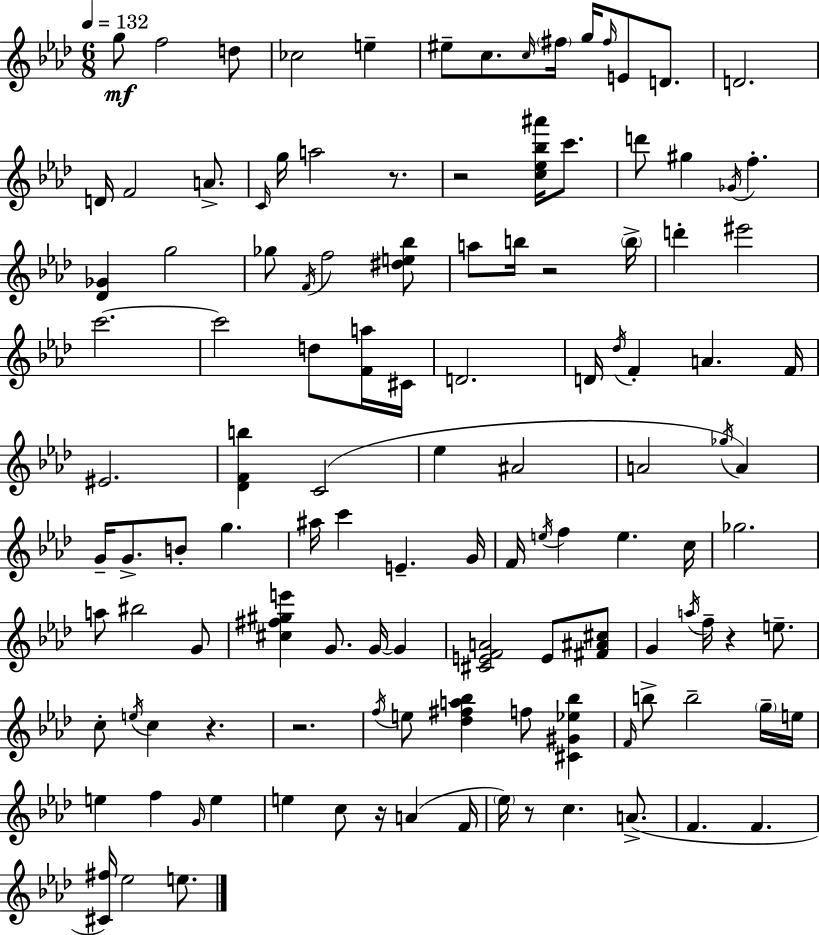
X:1
T:
M:6/8
L:1/8
Q:1/4=132
K:Fm
!mf!g f4 =d | _c4 !tenuto!=e2 | !tenuto!^e c3/2 {c/2} ^f/2 g/2 {^f/2} =E =D3/2 | =D6 |
=D/2 F4 !accent!=A3/2 | {C/2} g/2 =a4 z3/2 | z4 [ceb^a']/2 c'3/2 | =d' ^g2 {/_G/2} .f3 |
[D_G]2 =g4 | _g {/F/2} f4 [^d=eb] | =a =b/2 z4 !accent!=b/2 | .=d'2 ^e'4 |
c'6- | c'4 =d [F=a]/2 ^C/2 | =D6 | =D/2 {/_d/2} .F2 =A3 F/2 |
^E6 | [DF=b]2 (C4 | e2 ^A4 | =A4 {/_g/2} =A2) |
!tenuto!G/2 !accent!G3/2 .=B g3 | ^a/2 c'2 !tenuto!=E3 G/2 | F/2 {/=e/2} f2 =e3 c/2 | _g6 |
=a ^b4 G | [^c^f^g=e']2 =G3/2 =G/2- =G2 | [^C=EF=A]4 =E [^F^A^c] | G2 {/=a/2} !tenuto!f/2 z2 !tenuto!=e3/2 |
.c {/=e/2} c2 z3 | z6 | {/f/2} =e [d^f=ab]2 =f [^C^G_eb]2 | {F/2} !accent!=b !tenuto!=b4 !tenuto!g/2 =e/2 |
=e2 f2 {G/2} =e2 | =e2 c z/2 (=A2 F/2 | e/2) z c3 (!accent!=A3/2 | F3 F3 |
[^C^f]/2) e4 =e3/2 |]